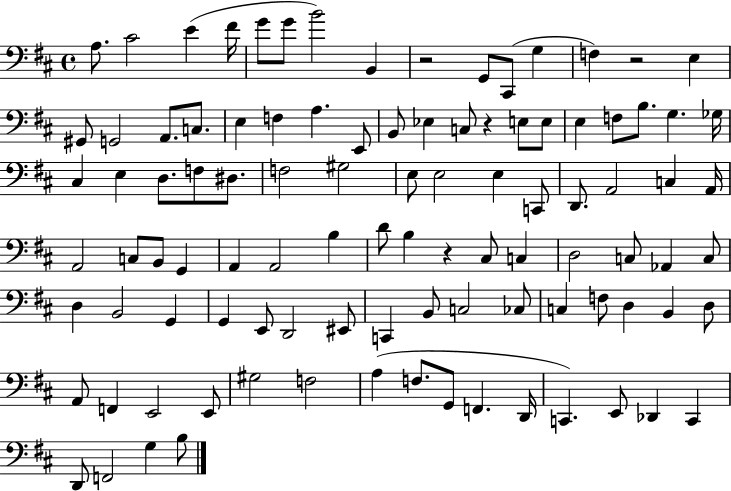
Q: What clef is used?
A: bass